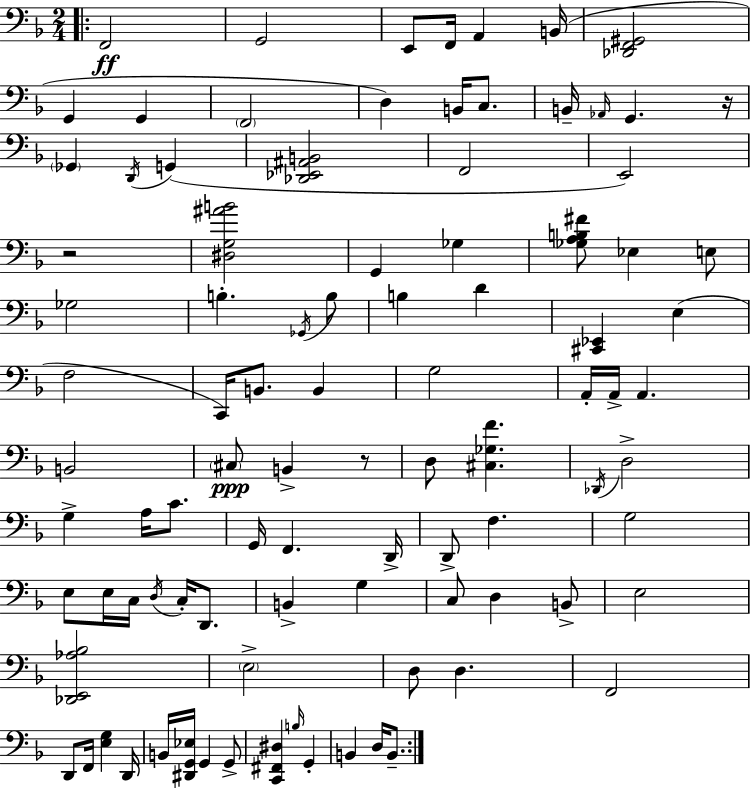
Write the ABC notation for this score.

X:1
T:
M:2/4
L:1/8
K:Dm clef=bass
|: !ff!F,,4 | G,,4 | E,, F,,/2 A,,2 (=B,,/2 | [_D,,F,,^G,,]4 |
G,,2 G,,2 | F,,4 | D,2) =B,,/2 C,3/2 | !tenuto!=B,,/2 {_A,,/2} G,,3 z/2 |
_G,,2 {/D,,/2} (=G,,2 | [_D,,_E,,^A,,=B,,]4 | F,,4 | E,,4) |
z4 | [^D,G,^A=B]4 | G,,2 _G,2 | [_G,A,=B,^F] _E,2 =E, |
_G,4 | .=B,3 {/_G,,/2} =B, | =B,2 D2 | [^C,,_E,,]2 (=E,2 |
F,4 | C,,/2) =B,,3/2 =B,,2 | G,4 | .A,,/2 !accent!A,,/2 A,,3 |
=B,,4 | !ppp!^C, !accent!=B,,2 z | D, [^C,_G,F]3 | {/_D,,/2} !accent!=D,4 |
!accent!G,2 A,/2 C3/2 | G,,/2 F,,3 !accent!D,,/2 | !accent!D,, F,3 | G,4 |
E, E,/2 C,/2 {/D,/2} .C,/2 D,,3/2 | !accent!=B,,2 G,2 | C, D,2 !accent!=B,, | E,4 |
[_D,,E,,_A,B,]4 | !accent!E,4 | D, D,3 | F,,4 |
D,, F,,/2 [E,G,]2 D,,/2 | =B,,/2 [^D,,G,,_E,]/2 G,,2 !accent!G,, | [C,,^F,,^D,]2 {=B,/2} .G,,2 | =B,,2 D,/2 !tenuto!=B,,3/2 :|